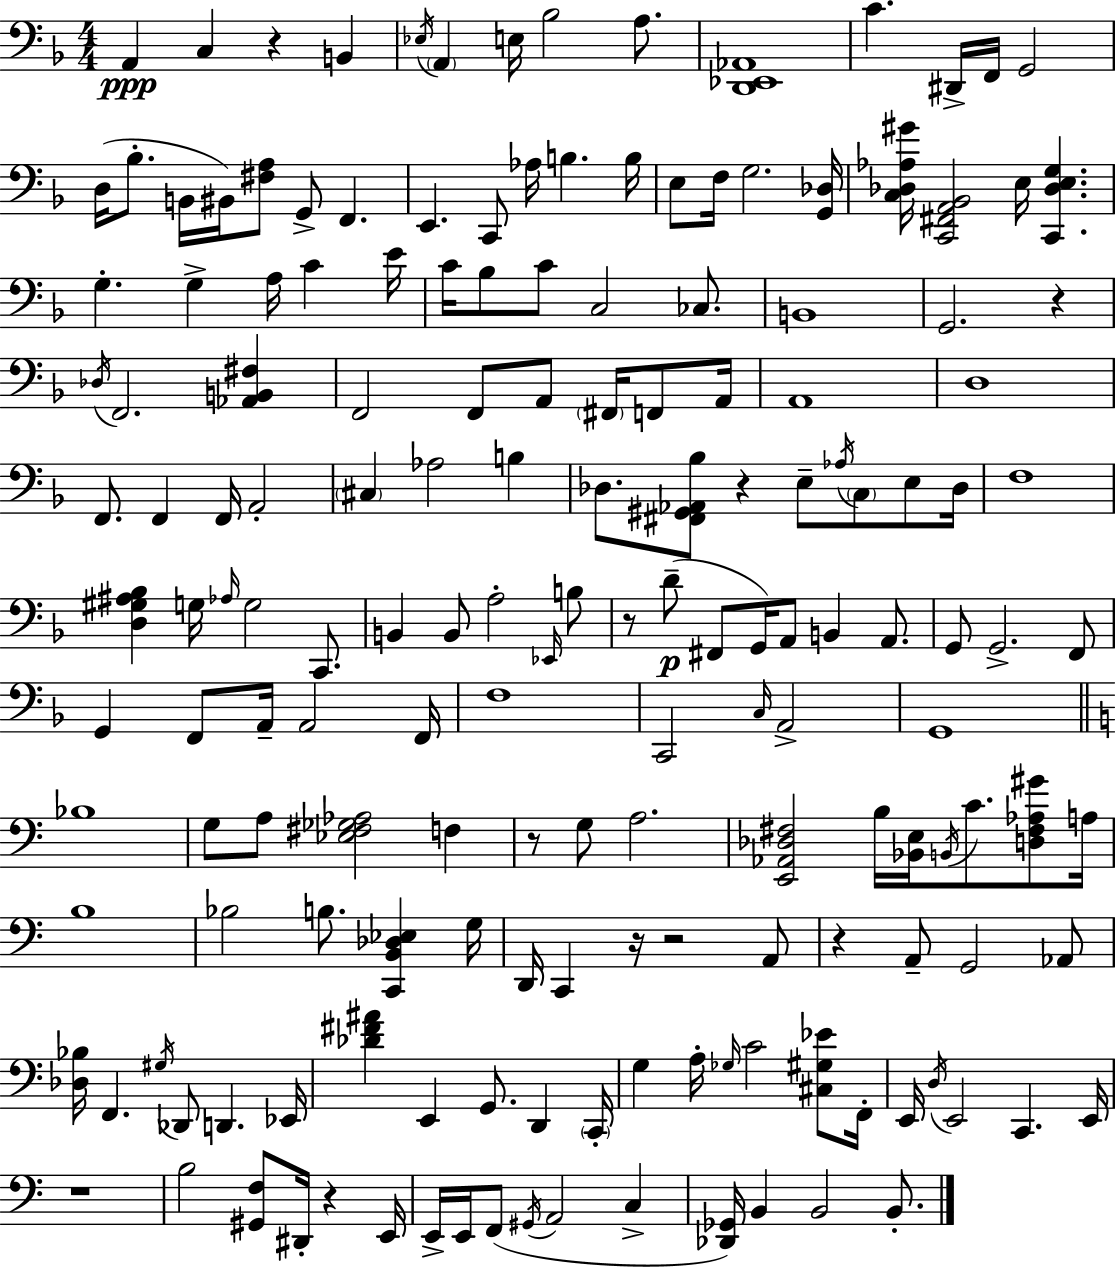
A2/q C3/q R/q B2/q {Eb3/s} A2/q E3/s Bb3/h A3/e. [D2,Eb2,Ab2]/w C4/q. D#2/s F2/s G2/h D3/s Bb3/e. B2/s B#2/s [F#3,A3]/e G2/e F2/q. E2/q. C2/e Ab3/s B3/q. B3/s E3/e F3/s G3/h. [G2,Db3]/s [C3,Db3,Ab3,G#4]/s [C2,F#2,A2,Bb2]/h E3/s [C2,Db3,E3,G3]/q. G3/q. G3/q A3/s C4/q E4/s C4/s Bb3/e C4/e C3/h Cb3/e. B2/w G2/h. R/q {Db3/s} F2/h. [Ab2,B2,F#3]/q F2/h F2/e A2/e F#2/s F2/e A2/s A2/w D3/w F2/e. F2/q F2/s A2/h C#3/q Ab3/h B3/q Db3/e. [F#2,G#2,Ab2,Bb3]/e R/q E3/e {Ab3/s} C3/e E3/e Db3/s F3/w [D3,G#3,A#3,Bb3]/q G3/s {Ab3/s} G3/h C2/e. B2/q B2/e A3/h {Eb2/s} B3/e R/e D4/e F#2/e G2/s A2/e B2/q A2/e. G2/e G2/h. F2/e G2/q F2/e A2/s A2/h F2/s F3/w C2/h {C3/s} A2/h G2/w Bb3/w G3/e A3/e [Eb3,F#3,Gb3,Ab3]/h F3/q R/e G3/e A3/h. [E2,Ab2,Db3,F#3]/h B3/s [Bb2,E3]/s {B2/s} C4/e. [D3,F#3,Ab3,G#4]/e A3/s B3/w Bb3/h B3/e. [C2,B2,Db3,Eb3]/q G3/s D2/s C2/q R/s R/h A2/e R/q A2/e G2/h Ab2/e [Db3,Bb3]/s F2/q. {G#3/s} Db2/e D2/q. Eb2/s [Db4,F#4,A#4]/q E2/q G2/e. D2/q C2/s G3/q A3/s {Gb3/s} C4/h [C#3,G#3,Eb4]/e F2/s E2/s {D3/s} E2/h C2/q. E2/s R/w B3/h [G#2,F3]/e D#2/s R/q E2/s E2/s E2/s F2/e {G#2/s} A2/h C3/q [Db2,Gb2]/s B2/q B2/h B2/e.